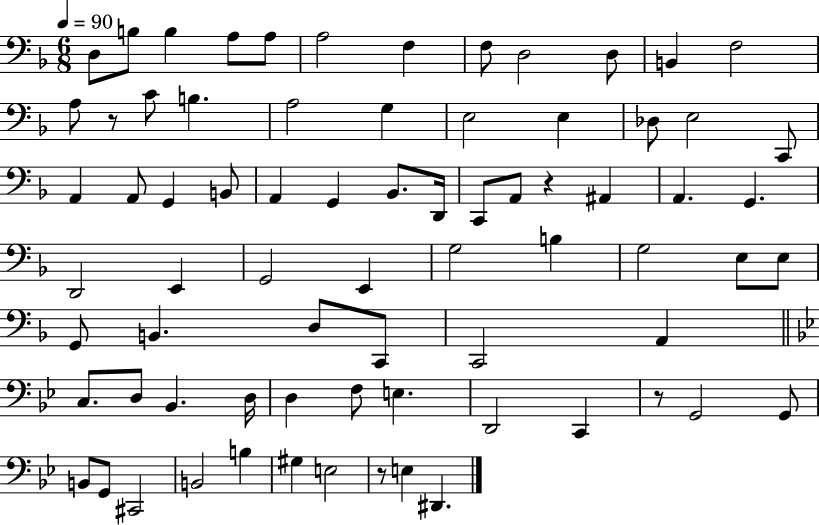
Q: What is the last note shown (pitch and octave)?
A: D#2